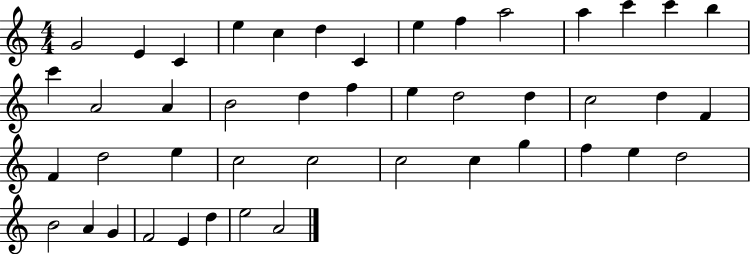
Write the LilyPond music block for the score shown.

{
  \clef treble
  \numericTimeSignature
  \time 4/4
  \key c \major
  g'2 e'4 c'4 | e''4 c''4 d''4 c'4 | e''4 f''4 a''2 | a''4 c'''4 c'''4 b''4 | \break c'''4 a'2 a'4 | b'2 d''4 f''4 | e''4 d''2 d''4 | c''2 d''4 f'4 | \break f'4 d''2 e''4 | c''2 c''2 | c''2 c''4 g''4 | f''4 e''4 d''2 | \break b'2 a'4 g'4 | f'2 e'4 d''4 | e''2 a'2 | \bar "|."
}